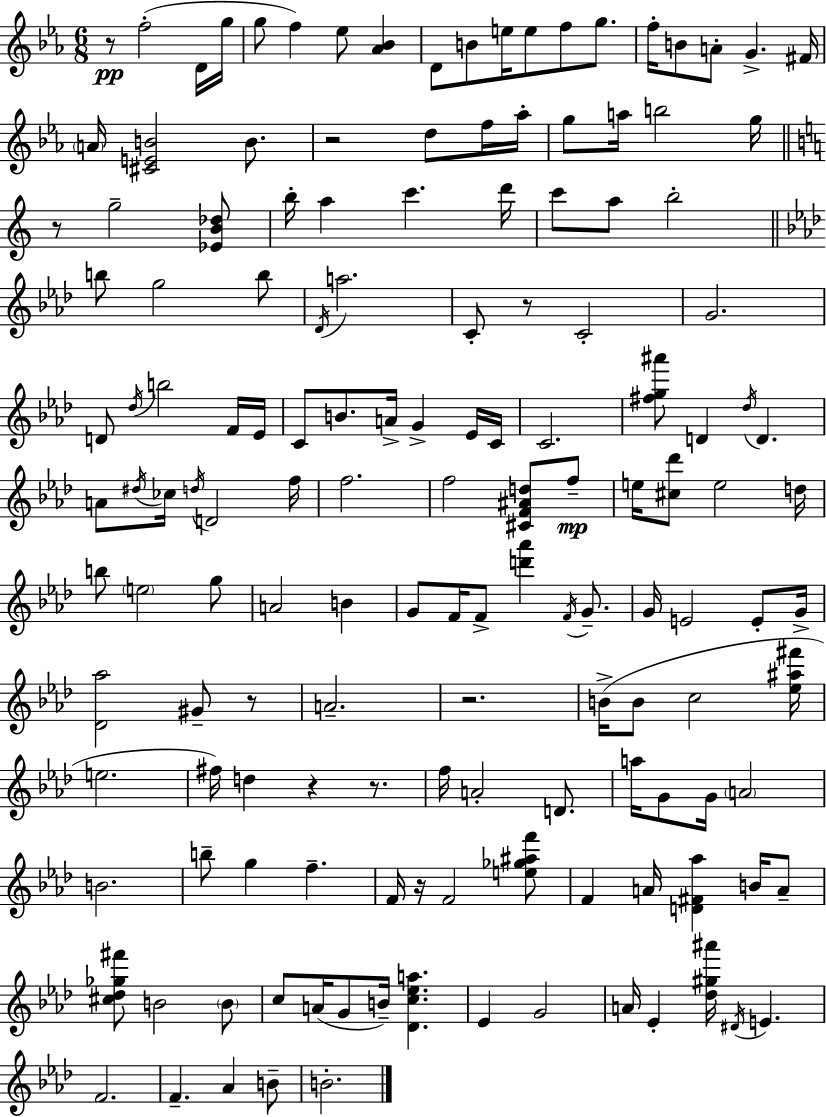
{
  \clef treble
  \numericTimeSignature
  \time 6/8
  \key c \minor
  r8\pp f''2-.( d'16 g''16 | g''8 f''4) ees''8 <aes' bes'>4 | d'8 b'8 e''16 e''8 f''8 g''8. | f''16-. b'8 a'8-. g'4.-> fis'16 | \break \parenthesize a'16 <cis' e' b'>2 b'8. | r2 d''8 f''16 aes''16-. | g''8 a''16 b''2 g''16 | \bar "||" \break \key a \minor r8 g''2-- <ees' b' des''>8 | b''16-. a''4 c'''4. d'''16 | c'''8 a''8 b''2-. | \bar "||" \break \key aes \major b''8 g''2 b''8 | \acciaccatura { des'16 } a''2. | c'8-. r8 c'2-. | g'2. | \break d'8 \acciaccatura { des''16 } b''2 f'16 ees'16 | c'8 b'8. a'16-> g'4-> ees'16 c'16 | c'2. | <fis'' g'' ais'''>8 d'4 \acciaccatura { des''16 } d'4. | \break a'8 \acciaccatura { dis''16 } ces''16 \acciaccatura { d''16 } d'2 f''16 | f''2. | f''2 <cis' f' ais' d''>8 f''8--\mp | e''16 <cis'' des'''>8 e''2 d''16 | \break b''8 \parenthesize e''2 g''8 | a'2 b'4 | g'8 f'16 f'8-> <d''' aes'''>4 \acciaccatura { f'16 } g'8.-- | g'16 e'2 e'8-. g'16-> | \break <des' aes''>2 gis'8-- r8 | a'2.-- | r2. | b'16->( b'8 c''2 <ees'' ais'' fis'''>16 | \break e''2. | fis''16) d''4 r4 r8. | f''16 a'2-. d'8. | a''16 g'8 g'16 \parenthesize a'2 | \break b'2. | b''8-- g''4 f''4.-- | f'16 r16 f'2 <e'' ges'' ais'' f'''>8 | f'4 a'16 <d' fis' aes''>4 b'16 a'8-- | \break <cis'' des'' ges'' fis'''>8 b'2 \parenthesize b'8 | c''8 a'16( g'8 b'16--) <des' c'' ees'' a''>4. | ees'4 g'2 | a'16 ees'4-. <des'' gis'' ais'''>16 \acciaccatura { dis'16 } e'4. | \break f'2. | f'4.-- aes'4 b'8-- | b'2.-. | \bar "|."
}